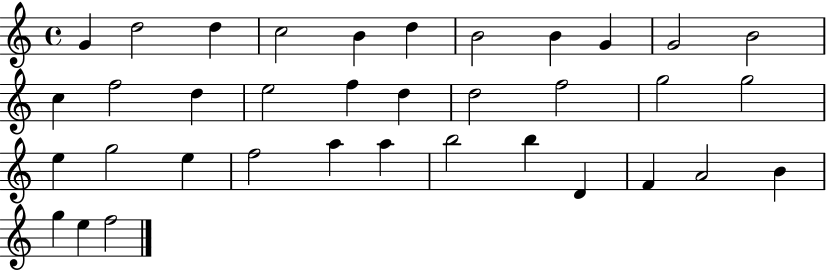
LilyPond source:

{
  \clef treble
  \time 4/4
  \defaultTimeSignature
  \key c \major
  g'4 d''2 d''4 | c''2 b'4 d''4 | b'2 b'4 g'4 | g'2 b'2 | \break c''4 f''2 d''4 | e''2 f''4 d''4 | d''2 f''2 | g''2 g''2 | \break e''4 g''2 e''4 | f''2 a''4 a''4 | b''2 b''4 d'4 | f'4 a'2 b'4 | \break g''4 e''4 f''2 | \bar "|."
}